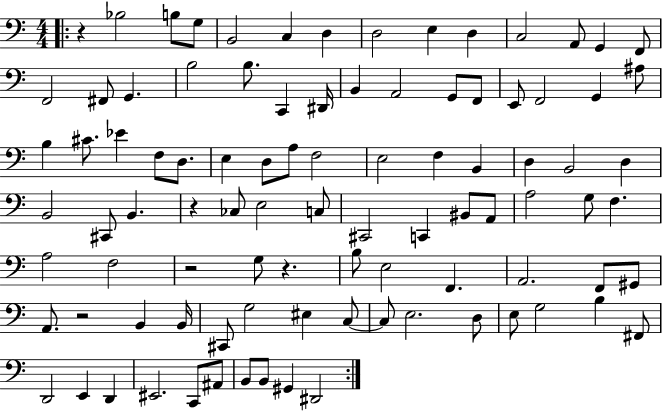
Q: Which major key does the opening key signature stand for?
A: C major